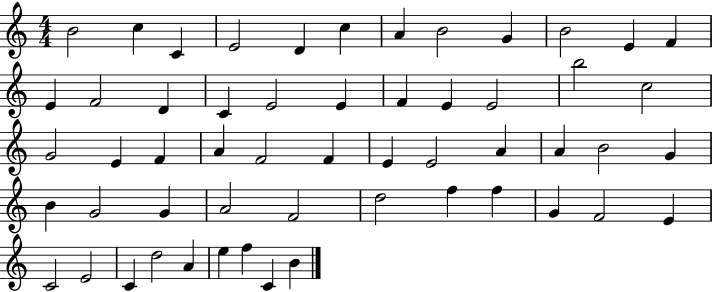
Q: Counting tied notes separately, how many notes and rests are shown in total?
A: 55